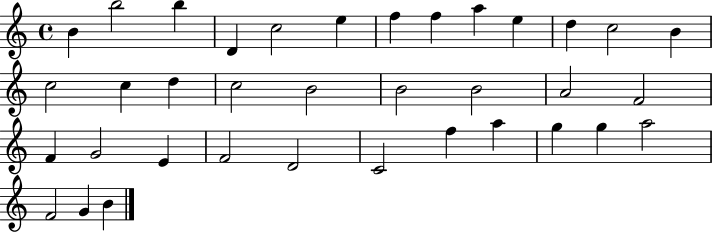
B4/q B5/h B5/q D4/q C5/h E5/q F5/q F5/q A5/q E5/q D5/q C5/h B4/q C5/h C5/q D5/q C5/h B4/h B4/h B4/h A4/h F4/h F4/q G4/h E4/q F4/h D4/h C4/h F5/q A5/q G5/q G5/q A5/h F4/h G4/q B4/q